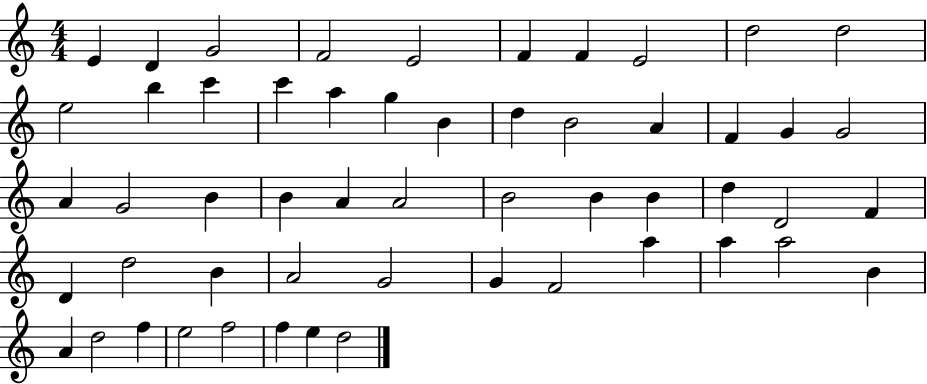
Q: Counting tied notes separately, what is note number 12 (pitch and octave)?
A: B5